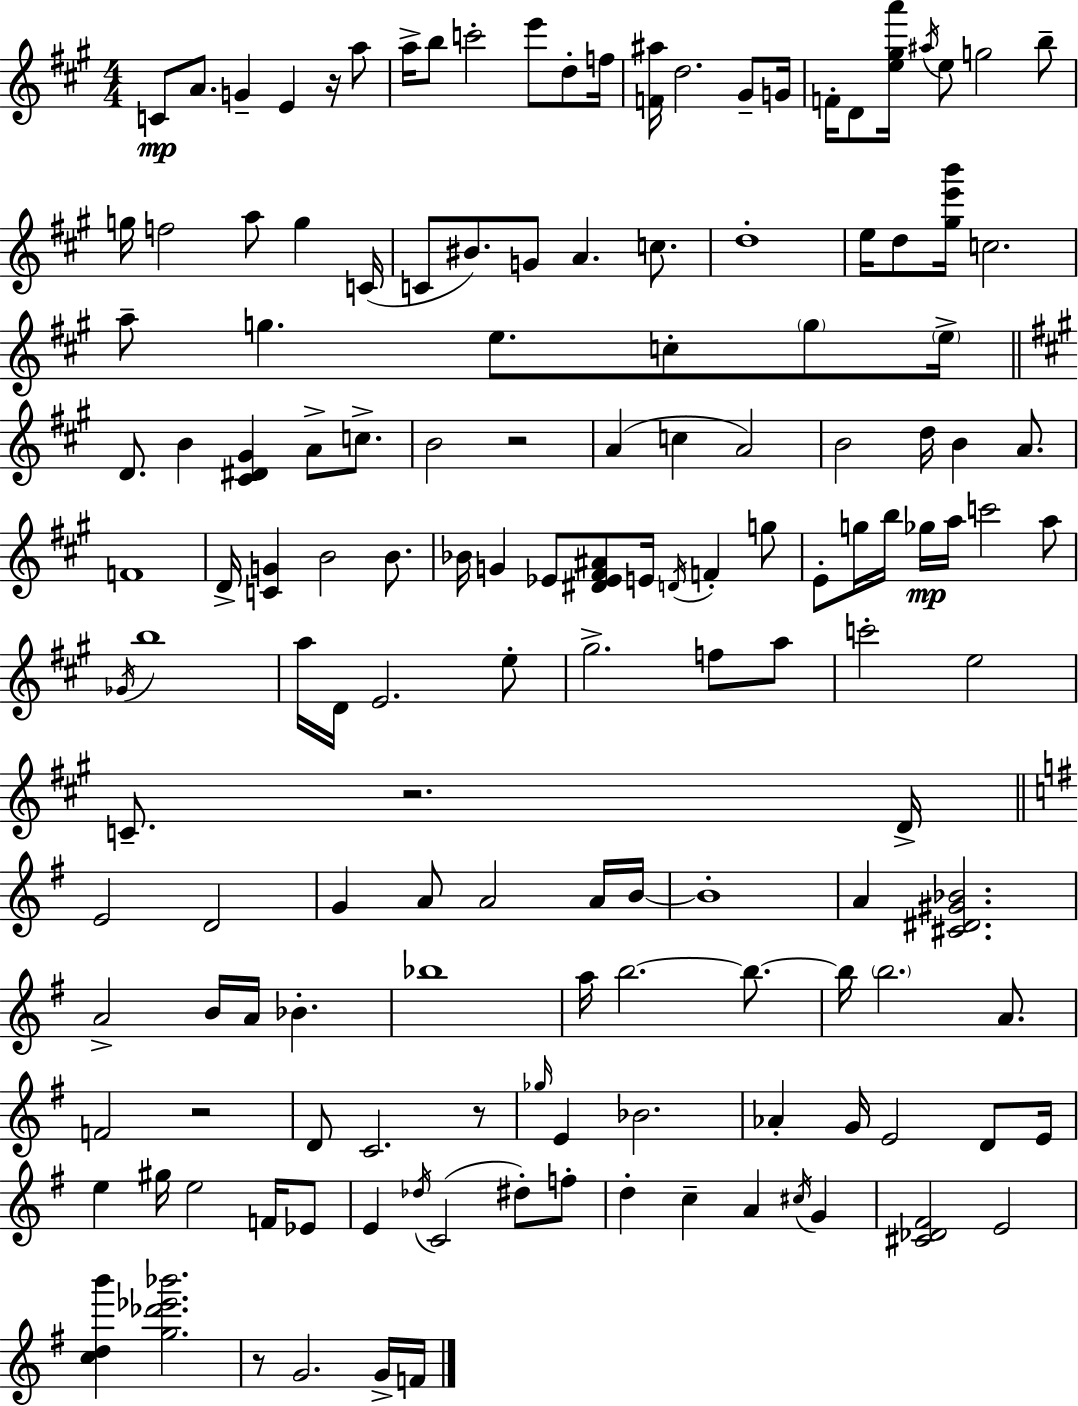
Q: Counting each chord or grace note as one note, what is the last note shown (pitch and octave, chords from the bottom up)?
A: F4